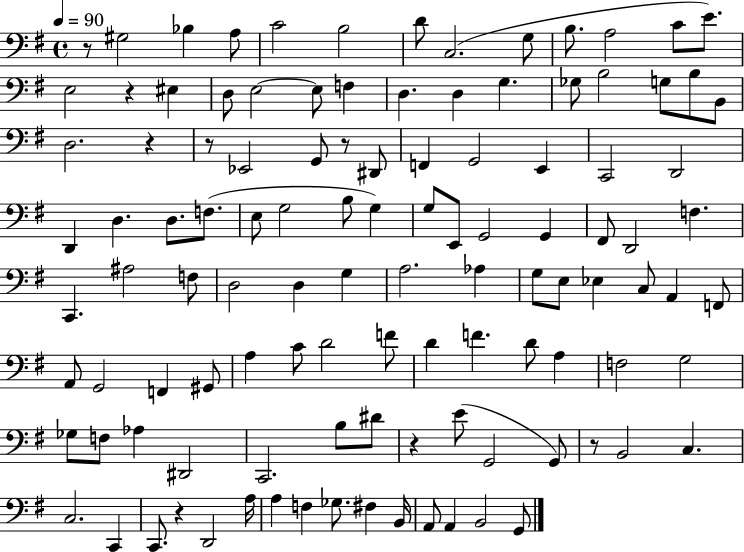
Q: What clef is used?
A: bass